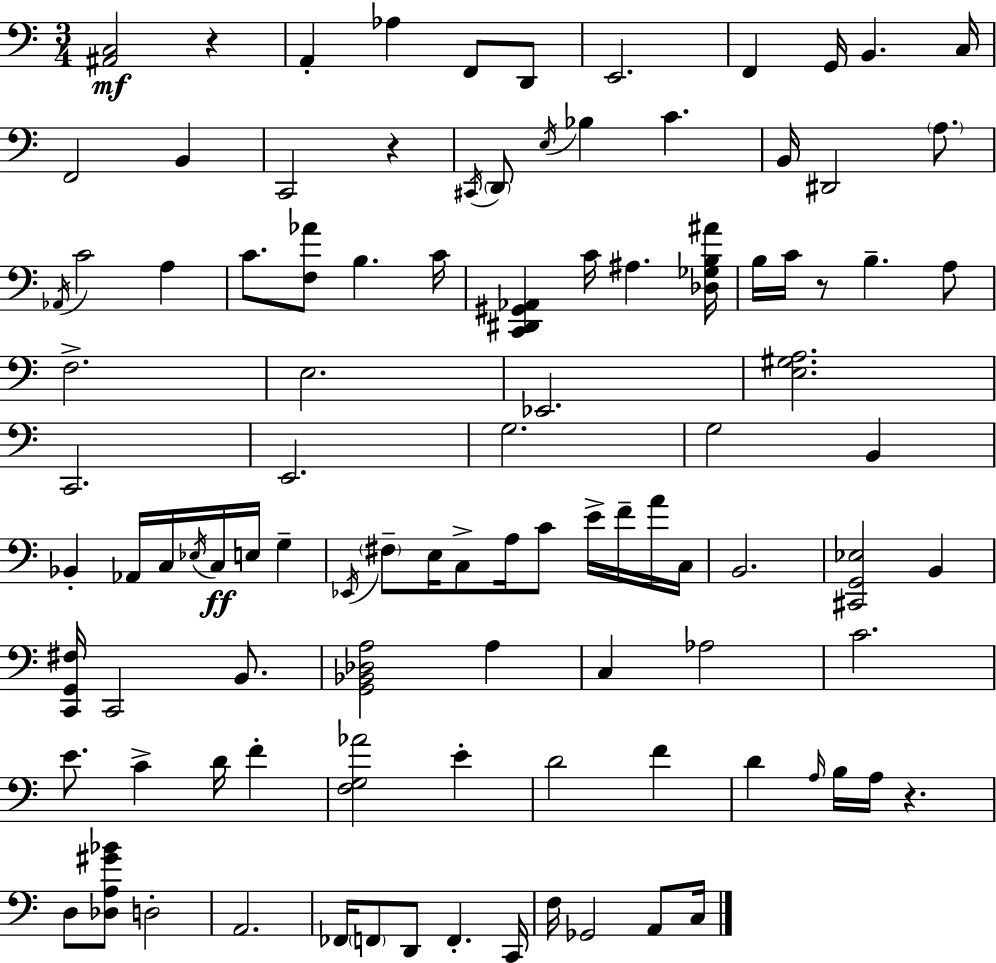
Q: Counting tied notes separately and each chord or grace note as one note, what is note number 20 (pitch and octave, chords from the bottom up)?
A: D#2